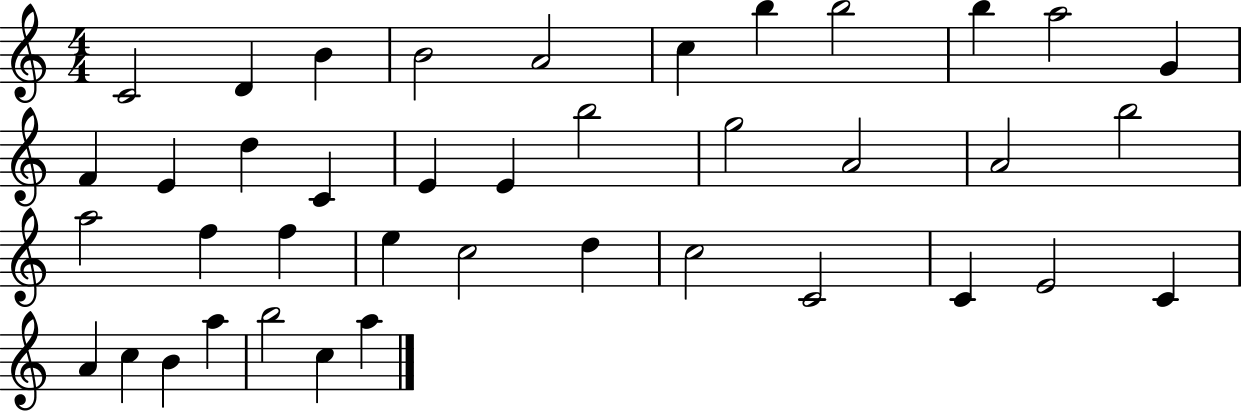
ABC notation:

X:1
T:
M:4/4
L:1/8
K:C
C4 D2 B2 | B4 A4 | c2 b2 b4 | b2 a4 G2 |
F2 E2 d2 C2 | E2 E2 b4 | g4 A4 | A4 b4 |
a4 f2 f2 | e2 c4 d2 | c4 C4 | C2 E4 C2 |
A2 c2 B2 a2 | b4 c2 a2 |]